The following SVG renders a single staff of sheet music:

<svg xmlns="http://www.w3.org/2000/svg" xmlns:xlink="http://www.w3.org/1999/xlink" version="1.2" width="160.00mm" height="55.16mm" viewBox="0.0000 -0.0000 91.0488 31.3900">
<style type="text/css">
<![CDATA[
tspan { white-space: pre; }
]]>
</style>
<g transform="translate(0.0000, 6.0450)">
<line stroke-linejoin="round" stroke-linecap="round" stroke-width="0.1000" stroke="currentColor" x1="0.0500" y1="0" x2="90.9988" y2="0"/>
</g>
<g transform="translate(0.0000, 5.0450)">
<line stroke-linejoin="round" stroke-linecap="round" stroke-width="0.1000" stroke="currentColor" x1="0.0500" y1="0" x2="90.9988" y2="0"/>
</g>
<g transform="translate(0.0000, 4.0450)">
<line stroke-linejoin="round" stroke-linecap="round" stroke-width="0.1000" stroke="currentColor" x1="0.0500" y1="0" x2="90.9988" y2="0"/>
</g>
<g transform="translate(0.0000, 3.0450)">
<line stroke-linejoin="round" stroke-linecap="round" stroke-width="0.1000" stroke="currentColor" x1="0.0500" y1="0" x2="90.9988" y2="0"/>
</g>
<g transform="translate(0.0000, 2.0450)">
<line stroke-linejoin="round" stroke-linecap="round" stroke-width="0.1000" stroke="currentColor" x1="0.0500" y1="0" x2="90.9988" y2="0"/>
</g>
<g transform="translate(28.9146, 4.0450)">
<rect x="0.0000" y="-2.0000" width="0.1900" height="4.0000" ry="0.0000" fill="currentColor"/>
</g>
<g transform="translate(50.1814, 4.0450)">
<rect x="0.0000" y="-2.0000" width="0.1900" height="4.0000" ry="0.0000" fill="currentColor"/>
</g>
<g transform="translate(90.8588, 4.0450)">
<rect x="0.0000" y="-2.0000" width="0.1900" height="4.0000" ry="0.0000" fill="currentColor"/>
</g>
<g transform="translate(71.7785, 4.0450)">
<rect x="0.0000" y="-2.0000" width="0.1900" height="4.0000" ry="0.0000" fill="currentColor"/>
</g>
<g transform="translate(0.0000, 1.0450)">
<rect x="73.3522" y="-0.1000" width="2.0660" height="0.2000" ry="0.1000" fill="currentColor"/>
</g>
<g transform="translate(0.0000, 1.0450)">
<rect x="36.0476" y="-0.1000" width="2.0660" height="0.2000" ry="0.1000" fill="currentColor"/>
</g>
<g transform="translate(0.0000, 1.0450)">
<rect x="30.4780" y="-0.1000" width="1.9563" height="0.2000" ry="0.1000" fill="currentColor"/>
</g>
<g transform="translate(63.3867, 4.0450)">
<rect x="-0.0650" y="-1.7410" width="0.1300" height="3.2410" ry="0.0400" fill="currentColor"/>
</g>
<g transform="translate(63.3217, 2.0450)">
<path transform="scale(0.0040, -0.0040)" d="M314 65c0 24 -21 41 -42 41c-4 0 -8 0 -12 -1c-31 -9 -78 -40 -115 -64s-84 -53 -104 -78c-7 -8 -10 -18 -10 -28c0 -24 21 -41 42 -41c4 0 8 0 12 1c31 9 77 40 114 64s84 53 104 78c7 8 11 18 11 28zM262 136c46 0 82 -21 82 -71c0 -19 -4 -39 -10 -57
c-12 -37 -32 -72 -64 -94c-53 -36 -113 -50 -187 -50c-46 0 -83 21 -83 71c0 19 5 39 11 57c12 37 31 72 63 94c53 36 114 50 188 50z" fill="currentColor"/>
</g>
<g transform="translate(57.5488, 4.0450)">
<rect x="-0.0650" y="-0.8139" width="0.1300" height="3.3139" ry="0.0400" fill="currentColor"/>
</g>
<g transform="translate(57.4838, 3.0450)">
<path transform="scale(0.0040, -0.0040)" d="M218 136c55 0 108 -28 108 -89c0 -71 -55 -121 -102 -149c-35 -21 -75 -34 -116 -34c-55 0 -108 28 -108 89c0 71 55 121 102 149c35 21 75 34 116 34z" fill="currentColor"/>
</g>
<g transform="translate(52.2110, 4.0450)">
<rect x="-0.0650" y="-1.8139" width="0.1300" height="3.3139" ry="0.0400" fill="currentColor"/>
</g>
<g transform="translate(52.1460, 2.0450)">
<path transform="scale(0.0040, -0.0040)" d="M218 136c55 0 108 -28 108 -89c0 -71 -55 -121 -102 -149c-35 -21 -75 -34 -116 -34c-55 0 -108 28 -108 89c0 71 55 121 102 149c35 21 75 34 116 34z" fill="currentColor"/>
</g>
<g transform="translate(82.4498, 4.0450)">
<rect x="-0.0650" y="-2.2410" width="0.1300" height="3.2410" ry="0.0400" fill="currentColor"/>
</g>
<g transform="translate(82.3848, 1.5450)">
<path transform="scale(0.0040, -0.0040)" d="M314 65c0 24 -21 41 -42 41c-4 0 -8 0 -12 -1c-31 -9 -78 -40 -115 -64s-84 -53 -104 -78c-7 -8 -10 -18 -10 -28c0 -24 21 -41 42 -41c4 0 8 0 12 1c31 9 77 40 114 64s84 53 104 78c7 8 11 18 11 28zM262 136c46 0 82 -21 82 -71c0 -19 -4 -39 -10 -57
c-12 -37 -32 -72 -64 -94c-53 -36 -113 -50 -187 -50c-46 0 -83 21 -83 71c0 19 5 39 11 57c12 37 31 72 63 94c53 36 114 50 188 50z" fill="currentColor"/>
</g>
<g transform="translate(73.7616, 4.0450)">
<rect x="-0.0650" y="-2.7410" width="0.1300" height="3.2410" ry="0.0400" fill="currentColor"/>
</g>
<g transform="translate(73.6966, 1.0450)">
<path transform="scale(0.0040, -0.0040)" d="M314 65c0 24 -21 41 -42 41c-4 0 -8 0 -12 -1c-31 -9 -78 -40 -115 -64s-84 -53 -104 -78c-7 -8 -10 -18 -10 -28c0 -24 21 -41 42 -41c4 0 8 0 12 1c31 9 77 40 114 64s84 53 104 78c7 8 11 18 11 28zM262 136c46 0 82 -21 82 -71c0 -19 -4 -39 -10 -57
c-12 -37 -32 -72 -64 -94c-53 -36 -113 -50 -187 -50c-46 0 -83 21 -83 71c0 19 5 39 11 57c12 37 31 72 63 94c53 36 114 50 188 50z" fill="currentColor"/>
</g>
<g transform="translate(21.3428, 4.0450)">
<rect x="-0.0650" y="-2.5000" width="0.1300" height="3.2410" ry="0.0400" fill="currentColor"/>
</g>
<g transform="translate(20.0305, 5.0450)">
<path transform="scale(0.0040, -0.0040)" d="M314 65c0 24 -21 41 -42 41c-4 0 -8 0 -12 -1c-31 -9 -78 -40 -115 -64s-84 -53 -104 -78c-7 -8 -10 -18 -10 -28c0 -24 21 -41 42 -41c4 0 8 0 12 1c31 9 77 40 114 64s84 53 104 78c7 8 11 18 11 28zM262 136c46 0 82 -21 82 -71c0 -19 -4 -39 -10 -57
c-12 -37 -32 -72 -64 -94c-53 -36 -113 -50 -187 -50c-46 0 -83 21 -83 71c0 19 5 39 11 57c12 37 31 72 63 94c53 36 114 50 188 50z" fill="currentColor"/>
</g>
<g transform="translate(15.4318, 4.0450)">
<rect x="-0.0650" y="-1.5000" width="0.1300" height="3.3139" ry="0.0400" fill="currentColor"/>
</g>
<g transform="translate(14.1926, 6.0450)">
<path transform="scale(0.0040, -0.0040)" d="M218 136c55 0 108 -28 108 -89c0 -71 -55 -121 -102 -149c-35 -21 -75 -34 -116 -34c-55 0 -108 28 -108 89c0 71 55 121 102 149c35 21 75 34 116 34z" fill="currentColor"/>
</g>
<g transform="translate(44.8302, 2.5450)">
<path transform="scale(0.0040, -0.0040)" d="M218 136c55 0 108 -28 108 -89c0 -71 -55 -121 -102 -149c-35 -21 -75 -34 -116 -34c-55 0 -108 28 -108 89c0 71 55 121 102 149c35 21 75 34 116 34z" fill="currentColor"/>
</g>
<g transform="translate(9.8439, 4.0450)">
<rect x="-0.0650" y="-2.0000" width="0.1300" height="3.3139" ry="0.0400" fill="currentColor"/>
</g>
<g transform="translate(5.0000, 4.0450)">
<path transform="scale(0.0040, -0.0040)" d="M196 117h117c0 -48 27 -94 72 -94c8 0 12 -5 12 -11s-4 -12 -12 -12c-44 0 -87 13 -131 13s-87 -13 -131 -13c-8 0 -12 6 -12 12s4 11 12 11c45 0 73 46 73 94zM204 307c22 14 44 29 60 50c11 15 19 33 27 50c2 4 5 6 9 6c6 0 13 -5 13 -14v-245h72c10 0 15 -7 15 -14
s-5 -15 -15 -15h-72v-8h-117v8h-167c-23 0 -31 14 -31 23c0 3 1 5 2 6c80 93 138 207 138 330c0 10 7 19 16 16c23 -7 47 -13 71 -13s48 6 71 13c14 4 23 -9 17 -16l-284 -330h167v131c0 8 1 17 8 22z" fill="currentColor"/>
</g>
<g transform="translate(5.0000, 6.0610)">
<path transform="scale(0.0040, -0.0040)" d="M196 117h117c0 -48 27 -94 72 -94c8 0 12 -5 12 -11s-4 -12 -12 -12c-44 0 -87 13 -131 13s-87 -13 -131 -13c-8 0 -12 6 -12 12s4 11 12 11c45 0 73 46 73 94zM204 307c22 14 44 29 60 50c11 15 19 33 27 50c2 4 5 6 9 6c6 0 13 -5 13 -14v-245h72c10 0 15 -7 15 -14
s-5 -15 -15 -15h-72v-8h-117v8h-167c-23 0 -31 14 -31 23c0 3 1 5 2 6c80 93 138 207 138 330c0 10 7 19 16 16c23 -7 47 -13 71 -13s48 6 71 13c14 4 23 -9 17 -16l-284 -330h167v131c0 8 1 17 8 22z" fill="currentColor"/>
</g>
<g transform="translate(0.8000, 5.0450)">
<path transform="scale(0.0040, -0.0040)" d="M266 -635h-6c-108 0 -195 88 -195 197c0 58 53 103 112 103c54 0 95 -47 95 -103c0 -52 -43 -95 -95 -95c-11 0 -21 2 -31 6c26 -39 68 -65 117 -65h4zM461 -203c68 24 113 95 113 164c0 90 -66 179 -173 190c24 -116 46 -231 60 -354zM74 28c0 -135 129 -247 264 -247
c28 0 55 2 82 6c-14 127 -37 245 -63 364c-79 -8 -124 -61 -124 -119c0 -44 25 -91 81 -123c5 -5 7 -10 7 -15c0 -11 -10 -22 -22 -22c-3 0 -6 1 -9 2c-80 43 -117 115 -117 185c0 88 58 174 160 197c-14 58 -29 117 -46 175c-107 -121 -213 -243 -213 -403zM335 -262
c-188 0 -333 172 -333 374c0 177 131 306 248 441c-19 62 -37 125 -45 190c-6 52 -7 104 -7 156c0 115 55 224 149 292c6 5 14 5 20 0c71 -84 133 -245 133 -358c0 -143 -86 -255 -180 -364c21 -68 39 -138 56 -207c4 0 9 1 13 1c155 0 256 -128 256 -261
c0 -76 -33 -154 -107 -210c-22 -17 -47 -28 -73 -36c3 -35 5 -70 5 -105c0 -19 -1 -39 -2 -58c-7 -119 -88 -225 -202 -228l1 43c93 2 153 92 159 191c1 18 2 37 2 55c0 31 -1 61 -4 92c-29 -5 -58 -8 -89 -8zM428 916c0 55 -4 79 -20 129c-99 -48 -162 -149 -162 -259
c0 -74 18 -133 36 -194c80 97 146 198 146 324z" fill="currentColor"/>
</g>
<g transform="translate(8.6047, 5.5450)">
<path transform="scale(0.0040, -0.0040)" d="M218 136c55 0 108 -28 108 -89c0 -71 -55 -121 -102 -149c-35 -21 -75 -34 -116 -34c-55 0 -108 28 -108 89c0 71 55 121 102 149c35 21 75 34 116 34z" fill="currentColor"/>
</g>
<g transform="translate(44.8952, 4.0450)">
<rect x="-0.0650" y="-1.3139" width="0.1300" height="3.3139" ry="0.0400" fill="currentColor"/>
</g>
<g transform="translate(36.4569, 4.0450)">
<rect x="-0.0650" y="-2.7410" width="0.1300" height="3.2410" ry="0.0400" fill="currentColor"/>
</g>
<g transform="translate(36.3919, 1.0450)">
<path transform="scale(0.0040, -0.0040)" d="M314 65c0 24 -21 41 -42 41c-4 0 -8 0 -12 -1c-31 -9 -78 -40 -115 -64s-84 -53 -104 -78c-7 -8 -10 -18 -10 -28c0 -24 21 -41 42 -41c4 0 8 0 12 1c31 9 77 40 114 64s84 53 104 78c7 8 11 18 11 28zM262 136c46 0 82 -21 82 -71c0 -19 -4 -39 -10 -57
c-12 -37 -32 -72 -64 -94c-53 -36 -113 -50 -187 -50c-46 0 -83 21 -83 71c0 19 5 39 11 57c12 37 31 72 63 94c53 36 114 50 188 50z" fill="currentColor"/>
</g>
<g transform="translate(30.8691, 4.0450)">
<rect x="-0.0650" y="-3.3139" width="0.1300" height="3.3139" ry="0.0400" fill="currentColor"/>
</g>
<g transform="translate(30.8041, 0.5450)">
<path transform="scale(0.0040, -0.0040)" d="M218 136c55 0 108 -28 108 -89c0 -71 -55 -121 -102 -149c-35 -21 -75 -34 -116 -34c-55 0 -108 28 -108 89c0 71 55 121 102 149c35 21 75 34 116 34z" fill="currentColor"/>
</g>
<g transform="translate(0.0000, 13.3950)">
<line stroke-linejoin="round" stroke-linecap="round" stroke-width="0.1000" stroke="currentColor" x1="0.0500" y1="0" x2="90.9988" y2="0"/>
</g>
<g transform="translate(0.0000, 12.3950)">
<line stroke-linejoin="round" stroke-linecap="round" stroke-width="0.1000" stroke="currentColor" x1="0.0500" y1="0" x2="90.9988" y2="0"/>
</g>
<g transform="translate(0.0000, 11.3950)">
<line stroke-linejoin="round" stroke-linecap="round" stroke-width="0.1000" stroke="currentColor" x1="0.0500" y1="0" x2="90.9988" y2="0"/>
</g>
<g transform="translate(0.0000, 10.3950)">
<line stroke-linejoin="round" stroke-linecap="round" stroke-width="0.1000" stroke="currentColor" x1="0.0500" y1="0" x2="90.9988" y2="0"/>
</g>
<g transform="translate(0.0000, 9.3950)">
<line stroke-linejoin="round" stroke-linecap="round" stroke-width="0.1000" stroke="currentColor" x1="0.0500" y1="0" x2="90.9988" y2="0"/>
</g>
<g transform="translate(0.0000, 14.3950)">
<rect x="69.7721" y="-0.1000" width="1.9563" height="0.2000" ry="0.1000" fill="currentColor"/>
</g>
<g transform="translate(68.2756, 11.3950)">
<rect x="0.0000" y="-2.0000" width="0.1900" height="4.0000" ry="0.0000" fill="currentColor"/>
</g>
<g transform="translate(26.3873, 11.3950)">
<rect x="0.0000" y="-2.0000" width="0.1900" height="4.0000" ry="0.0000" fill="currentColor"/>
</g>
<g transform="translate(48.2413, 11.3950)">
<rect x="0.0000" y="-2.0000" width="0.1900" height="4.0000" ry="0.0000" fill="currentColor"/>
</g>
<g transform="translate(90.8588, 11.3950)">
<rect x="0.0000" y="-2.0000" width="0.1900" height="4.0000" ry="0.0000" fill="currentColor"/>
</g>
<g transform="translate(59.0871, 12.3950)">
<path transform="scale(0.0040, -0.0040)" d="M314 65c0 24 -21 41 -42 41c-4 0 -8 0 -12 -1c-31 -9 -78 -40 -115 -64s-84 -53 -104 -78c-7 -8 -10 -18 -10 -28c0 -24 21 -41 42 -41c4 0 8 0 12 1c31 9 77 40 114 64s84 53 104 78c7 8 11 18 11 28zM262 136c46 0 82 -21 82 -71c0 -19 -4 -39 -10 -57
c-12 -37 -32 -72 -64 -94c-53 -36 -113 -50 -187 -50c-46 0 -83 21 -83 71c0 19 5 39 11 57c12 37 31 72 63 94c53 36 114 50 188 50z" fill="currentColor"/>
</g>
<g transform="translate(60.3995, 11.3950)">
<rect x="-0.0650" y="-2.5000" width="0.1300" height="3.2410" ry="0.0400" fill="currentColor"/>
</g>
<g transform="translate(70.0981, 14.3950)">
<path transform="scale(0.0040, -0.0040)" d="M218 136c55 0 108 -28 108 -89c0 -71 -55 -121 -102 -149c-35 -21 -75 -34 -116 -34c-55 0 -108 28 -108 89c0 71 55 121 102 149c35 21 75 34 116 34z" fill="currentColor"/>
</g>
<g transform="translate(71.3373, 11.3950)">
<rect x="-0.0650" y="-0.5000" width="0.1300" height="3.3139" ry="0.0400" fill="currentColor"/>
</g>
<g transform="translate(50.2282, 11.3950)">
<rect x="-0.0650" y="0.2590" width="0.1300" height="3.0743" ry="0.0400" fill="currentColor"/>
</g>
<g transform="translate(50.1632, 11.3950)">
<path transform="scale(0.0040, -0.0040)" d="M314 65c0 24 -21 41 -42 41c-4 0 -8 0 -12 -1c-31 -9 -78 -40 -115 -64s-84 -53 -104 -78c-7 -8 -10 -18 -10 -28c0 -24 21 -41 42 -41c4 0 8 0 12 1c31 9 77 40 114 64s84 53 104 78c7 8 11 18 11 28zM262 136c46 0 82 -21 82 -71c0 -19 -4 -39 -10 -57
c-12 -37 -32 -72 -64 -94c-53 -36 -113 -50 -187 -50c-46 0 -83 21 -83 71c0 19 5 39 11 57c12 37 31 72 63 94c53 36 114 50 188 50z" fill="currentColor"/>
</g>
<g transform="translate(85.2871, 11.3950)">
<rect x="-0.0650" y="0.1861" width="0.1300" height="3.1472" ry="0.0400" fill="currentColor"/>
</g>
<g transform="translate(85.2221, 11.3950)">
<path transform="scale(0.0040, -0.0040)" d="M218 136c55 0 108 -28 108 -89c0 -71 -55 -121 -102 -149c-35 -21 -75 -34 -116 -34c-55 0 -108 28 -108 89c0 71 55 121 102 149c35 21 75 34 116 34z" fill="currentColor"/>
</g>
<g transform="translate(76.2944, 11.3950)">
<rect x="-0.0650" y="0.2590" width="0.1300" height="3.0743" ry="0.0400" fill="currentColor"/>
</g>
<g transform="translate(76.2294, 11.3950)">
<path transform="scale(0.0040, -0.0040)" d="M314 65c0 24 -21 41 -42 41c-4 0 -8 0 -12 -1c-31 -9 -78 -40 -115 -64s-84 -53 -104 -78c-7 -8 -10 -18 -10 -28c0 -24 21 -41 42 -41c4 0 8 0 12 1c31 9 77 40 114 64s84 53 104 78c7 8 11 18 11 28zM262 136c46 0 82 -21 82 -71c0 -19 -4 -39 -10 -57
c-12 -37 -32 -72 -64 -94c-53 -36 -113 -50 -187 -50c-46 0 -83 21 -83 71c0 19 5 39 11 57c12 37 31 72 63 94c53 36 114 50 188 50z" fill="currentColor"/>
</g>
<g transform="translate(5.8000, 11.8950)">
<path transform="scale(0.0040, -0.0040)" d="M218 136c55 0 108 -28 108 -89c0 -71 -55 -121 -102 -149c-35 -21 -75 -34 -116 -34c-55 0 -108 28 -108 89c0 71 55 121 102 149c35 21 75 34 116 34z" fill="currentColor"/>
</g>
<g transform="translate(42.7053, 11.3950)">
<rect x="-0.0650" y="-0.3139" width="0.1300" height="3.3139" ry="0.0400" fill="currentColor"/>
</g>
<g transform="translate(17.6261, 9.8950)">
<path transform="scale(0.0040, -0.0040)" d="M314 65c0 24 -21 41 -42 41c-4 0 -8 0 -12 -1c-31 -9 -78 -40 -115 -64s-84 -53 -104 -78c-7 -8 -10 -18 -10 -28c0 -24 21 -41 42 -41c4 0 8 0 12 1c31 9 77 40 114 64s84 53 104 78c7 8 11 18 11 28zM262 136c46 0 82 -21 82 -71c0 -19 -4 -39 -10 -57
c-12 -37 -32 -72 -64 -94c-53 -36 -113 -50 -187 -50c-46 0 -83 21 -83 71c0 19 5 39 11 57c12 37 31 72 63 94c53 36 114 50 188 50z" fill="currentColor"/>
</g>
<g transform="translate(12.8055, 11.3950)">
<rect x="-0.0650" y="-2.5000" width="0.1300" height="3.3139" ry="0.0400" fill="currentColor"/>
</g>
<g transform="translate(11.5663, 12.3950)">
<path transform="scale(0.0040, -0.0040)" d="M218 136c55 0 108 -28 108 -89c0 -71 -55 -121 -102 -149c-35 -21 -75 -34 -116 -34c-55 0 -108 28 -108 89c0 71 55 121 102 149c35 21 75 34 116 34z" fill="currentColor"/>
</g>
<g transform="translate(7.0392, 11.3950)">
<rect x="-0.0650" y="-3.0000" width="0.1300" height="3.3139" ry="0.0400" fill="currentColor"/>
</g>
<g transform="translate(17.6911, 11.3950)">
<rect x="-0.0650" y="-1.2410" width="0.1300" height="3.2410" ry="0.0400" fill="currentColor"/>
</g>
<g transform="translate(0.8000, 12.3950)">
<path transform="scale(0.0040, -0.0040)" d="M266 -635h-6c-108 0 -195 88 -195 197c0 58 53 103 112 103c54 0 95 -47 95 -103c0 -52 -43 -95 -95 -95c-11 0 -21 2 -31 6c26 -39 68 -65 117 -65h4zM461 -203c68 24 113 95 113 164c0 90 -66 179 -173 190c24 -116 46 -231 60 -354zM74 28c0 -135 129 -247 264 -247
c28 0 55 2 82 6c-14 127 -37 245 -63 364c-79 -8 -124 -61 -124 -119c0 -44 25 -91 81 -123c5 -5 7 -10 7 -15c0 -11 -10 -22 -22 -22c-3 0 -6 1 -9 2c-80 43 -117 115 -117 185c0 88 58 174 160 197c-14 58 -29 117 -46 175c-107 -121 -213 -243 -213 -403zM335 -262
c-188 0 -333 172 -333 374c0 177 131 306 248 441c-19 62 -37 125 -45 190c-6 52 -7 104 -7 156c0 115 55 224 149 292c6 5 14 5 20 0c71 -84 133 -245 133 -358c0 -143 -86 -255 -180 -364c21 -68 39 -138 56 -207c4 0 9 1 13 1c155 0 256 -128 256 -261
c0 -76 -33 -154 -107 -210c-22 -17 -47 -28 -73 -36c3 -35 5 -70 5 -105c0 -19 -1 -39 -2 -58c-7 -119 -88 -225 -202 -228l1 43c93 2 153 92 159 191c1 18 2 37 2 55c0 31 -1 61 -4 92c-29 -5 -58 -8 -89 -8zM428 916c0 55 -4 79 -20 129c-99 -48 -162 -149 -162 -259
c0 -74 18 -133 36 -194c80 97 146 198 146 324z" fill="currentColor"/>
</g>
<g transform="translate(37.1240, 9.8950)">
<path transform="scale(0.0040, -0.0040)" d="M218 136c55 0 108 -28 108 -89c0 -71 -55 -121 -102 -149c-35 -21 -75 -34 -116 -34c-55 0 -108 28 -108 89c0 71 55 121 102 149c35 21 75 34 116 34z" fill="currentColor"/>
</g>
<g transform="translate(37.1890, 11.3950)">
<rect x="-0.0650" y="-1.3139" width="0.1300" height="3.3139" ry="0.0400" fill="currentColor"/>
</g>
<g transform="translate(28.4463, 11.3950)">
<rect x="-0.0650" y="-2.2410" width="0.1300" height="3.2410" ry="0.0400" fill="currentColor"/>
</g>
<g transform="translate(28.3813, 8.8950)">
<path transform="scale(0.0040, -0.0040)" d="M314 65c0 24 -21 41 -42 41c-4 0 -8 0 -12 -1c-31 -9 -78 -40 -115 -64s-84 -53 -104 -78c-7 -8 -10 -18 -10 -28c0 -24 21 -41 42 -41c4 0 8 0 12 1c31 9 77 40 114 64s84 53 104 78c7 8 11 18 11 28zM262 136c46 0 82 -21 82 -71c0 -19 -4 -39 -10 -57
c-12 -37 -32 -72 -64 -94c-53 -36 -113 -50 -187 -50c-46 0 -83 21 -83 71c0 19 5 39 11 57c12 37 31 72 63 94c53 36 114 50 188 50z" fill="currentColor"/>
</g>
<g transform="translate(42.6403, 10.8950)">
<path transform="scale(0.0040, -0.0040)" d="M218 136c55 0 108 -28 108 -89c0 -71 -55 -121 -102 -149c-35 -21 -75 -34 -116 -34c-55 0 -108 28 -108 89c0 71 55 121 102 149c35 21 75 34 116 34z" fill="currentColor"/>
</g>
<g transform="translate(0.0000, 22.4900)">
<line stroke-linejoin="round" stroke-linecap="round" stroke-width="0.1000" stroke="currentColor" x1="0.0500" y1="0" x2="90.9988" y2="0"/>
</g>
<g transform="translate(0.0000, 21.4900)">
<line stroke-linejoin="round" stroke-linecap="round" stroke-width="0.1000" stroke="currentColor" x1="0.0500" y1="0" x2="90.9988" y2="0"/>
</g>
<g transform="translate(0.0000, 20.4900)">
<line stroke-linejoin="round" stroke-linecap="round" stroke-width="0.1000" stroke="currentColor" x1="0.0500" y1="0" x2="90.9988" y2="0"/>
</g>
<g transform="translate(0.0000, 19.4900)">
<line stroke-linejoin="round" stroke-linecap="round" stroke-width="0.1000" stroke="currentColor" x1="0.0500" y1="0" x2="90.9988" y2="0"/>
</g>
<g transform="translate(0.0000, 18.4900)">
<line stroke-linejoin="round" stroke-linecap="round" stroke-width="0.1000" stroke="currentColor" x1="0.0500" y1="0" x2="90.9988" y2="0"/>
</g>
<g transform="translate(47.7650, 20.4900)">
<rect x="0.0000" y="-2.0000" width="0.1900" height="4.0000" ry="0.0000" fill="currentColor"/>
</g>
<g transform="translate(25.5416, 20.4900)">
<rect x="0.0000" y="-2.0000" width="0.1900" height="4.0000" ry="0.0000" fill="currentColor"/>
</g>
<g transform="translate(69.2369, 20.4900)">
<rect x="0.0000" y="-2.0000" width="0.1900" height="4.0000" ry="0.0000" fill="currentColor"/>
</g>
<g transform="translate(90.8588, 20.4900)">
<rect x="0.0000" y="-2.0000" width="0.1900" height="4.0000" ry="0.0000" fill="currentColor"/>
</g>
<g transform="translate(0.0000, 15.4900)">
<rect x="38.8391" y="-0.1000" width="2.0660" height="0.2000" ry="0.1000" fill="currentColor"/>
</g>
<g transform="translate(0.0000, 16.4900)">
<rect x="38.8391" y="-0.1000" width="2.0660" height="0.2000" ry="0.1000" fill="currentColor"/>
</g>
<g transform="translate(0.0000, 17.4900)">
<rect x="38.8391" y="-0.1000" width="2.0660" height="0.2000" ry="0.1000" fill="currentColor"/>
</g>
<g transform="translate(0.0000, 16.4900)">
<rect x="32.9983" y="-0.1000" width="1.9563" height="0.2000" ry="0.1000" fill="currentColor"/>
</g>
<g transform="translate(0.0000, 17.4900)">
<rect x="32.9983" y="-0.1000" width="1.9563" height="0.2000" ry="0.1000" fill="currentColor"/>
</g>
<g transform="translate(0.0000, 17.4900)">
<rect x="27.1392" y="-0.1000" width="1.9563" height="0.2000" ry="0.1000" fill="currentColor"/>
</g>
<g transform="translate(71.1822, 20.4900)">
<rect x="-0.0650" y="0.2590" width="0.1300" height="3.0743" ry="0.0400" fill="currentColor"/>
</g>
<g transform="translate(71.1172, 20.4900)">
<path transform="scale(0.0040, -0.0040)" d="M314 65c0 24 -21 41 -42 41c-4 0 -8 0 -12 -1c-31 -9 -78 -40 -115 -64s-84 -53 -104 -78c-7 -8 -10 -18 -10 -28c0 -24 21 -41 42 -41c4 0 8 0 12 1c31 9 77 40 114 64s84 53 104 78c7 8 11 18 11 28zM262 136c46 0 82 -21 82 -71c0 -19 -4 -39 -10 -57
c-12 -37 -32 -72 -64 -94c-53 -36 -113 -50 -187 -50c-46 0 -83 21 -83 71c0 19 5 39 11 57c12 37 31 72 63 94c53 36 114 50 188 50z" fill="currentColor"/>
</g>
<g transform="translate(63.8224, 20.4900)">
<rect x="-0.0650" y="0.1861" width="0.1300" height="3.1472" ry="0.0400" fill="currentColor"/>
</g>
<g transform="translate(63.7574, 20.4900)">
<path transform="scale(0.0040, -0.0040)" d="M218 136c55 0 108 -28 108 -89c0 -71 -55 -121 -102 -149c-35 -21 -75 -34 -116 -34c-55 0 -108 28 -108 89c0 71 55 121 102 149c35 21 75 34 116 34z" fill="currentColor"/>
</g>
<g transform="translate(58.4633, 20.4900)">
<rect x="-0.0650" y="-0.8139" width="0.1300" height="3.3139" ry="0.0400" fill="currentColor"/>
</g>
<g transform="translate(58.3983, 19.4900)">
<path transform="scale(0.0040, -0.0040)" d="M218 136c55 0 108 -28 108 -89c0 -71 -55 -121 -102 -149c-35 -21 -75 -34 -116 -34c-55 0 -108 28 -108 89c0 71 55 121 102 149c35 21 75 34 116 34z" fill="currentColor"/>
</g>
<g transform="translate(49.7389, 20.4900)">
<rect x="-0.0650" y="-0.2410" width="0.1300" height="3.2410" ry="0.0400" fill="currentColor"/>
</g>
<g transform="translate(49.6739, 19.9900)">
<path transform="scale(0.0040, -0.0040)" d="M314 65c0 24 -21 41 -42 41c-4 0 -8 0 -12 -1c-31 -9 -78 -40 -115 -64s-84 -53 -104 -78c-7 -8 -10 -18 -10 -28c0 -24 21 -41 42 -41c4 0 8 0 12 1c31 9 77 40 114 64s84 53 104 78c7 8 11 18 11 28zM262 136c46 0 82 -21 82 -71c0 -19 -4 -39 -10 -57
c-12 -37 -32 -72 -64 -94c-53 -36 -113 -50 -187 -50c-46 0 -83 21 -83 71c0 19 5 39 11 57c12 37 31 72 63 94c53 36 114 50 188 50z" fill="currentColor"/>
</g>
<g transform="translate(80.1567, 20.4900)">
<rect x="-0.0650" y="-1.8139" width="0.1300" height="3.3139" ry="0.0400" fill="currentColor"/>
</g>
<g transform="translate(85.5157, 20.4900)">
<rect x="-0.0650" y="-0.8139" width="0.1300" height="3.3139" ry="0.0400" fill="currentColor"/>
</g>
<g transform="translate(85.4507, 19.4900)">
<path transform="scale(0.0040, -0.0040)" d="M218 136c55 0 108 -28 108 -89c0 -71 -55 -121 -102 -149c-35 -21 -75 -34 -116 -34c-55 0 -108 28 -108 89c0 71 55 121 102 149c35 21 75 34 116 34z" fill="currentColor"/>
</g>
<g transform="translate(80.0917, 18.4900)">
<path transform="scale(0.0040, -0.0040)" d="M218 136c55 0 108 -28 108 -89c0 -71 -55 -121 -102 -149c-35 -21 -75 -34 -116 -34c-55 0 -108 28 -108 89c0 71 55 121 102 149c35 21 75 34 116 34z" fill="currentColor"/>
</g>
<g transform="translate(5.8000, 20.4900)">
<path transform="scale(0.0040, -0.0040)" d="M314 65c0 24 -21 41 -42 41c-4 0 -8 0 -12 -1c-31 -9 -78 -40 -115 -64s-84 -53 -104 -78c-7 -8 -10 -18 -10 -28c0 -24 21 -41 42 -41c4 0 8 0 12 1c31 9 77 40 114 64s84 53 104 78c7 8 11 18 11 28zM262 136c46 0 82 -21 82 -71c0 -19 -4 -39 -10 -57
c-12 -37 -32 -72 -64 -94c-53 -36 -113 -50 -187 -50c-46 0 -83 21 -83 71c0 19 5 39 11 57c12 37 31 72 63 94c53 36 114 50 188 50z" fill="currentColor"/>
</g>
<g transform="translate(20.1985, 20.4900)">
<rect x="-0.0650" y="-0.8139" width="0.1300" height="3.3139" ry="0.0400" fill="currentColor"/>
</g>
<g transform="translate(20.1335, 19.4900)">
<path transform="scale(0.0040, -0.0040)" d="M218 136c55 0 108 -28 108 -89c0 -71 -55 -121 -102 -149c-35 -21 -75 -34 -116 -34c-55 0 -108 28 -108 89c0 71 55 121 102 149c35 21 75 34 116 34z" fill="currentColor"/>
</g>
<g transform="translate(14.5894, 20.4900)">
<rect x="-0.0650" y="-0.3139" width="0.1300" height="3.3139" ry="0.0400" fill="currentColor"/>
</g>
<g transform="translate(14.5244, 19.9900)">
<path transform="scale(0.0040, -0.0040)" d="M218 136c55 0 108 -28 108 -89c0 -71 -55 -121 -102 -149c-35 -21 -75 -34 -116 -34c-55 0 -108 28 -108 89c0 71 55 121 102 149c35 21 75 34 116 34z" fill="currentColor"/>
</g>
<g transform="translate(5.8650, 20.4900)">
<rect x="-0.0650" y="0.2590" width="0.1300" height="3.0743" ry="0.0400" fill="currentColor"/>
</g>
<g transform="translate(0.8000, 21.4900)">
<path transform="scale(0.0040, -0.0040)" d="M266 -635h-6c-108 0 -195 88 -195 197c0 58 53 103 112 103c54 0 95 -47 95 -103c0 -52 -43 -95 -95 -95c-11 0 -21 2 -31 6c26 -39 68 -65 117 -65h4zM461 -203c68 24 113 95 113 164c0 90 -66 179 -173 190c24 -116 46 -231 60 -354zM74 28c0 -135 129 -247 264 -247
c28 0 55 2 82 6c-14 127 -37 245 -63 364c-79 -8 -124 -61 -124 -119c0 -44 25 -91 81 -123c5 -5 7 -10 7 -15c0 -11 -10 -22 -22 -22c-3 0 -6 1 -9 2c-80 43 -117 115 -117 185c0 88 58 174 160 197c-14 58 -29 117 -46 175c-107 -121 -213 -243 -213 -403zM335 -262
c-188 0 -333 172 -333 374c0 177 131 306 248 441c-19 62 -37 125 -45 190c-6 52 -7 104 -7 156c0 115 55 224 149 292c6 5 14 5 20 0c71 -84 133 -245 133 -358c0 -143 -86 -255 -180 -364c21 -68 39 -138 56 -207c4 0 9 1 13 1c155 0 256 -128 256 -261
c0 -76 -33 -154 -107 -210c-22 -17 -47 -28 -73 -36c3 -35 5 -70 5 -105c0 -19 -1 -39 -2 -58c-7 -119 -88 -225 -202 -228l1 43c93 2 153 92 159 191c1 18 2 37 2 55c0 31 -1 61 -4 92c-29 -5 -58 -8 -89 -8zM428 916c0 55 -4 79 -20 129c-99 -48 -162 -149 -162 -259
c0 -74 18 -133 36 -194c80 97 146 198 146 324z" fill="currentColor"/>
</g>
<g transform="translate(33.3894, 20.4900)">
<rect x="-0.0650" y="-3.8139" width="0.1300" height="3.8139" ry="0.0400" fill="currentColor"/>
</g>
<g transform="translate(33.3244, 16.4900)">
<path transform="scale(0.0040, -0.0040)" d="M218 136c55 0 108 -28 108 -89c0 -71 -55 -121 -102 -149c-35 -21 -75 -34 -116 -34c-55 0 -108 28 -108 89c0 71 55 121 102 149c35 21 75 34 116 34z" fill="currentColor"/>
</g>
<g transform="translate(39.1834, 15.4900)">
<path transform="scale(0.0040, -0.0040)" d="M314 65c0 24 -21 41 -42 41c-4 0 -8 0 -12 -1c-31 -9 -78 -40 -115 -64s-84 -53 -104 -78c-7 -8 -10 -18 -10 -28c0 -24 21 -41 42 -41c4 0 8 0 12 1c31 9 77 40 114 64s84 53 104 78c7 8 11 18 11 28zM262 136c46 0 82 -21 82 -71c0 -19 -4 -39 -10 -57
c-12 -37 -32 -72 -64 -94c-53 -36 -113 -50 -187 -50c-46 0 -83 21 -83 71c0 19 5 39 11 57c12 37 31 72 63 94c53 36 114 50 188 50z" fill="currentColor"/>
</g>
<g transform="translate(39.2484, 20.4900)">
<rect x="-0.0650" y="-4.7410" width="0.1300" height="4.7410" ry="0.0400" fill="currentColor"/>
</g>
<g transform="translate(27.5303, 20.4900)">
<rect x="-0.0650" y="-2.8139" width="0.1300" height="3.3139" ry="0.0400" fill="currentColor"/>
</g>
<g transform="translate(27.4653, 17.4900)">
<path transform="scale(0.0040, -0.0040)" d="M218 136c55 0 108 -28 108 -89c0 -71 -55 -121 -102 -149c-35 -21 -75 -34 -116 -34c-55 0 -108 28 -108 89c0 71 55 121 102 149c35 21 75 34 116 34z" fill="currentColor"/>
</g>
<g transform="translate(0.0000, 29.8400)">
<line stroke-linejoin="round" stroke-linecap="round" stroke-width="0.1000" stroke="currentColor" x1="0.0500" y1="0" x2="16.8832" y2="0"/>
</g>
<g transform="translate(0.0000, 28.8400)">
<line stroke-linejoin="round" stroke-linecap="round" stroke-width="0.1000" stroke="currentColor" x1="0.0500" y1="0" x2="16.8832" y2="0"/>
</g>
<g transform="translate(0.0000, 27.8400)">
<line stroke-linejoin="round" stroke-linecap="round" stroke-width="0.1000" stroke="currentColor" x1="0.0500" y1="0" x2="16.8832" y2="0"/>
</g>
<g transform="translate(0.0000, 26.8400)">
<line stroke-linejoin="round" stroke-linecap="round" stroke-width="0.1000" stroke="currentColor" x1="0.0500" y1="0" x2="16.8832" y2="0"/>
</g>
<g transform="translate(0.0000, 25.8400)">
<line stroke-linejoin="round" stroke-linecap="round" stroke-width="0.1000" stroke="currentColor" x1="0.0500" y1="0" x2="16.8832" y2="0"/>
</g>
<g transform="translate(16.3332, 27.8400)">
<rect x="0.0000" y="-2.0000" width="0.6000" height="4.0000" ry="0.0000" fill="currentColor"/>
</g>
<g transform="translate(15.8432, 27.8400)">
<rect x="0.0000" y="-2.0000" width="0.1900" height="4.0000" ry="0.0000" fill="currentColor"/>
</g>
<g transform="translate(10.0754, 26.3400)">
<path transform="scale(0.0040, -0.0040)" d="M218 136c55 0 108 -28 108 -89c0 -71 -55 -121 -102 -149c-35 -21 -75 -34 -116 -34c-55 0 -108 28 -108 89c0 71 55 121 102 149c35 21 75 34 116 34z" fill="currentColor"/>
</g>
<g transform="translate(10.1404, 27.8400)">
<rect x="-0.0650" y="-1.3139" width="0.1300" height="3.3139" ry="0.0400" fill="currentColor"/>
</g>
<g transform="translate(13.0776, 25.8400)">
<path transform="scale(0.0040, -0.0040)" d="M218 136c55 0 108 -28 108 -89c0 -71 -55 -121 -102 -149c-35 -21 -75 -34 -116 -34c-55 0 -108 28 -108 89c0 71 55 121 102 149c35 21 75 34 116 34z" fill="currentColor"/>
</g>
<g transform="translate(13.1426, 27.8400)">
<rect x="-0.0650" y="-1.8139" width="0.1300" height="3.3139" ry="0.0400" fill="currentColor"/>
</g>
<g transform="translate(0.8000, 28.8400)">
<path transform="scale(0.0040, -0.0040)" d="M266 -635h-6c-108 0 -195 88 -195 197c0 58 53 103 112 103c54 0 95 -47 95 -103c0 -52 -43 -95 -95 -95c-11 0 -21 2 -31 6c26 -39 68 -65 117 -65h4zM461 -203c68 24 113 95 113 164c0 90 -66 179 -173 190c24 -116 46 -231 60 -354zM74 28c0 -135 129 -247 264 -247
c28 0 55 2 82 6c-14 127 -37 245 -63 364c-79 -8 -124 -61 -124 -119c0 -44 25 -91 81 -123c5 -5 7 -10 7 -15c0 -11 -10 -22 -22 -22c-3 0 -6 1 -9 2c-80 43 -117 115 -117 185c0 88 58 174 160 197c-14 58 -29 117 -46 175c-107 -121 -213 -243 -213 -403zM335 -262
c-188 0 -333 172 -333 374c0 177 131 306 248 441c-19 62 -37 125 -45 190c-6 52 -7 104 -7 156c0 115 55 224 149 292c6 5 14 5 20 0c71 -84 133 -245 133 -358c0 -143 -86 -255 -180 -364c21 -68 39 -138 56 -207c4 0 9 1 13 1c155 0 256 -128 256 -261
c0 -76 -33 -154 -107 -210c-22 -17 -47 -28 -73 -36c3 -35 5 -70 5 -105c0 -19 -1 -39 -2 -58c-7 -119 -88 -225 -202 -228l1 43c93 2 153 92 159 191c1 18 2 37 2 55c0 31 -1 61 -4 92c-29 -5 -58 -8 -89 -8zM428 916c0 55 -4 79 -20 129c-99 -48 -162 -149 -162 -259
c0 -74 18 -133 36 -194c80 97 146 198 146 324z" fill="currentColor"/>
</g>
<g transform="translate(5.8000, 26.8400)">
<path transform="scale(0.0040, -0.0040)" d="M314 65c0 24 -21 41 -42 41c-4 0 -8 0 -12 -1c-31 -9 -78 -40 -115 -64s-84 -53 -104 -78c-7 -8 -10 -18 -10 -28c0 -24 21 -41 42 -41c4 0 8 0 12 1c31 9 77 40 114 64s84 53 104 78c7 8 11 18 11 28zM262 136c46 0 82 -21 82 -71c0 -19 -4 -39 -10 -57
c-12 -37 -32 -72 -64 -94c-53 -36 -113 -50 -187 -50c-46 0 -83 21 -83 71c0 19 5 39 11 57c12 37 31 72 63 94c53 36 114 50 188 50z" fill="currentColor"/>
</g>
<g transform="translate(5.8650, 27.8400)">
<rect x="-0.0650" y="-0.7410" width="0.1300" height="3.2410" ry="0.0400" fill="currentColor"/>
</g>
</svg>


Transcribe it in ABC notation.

X:1
T:
M:4/4
L:1/8
K:C
F2 E2 G4 | b2 a4 e2 | f2 d2 f4 | a4 g4 |
A2 G2 e4 | g4 e2 c2 | B4 G4 | C2 B4 B2 |
B4 c2 d2 | a2 c'2 e'4 | c4 d2 B2 | B4 f2 d2 |
d4 e2 f2 |]